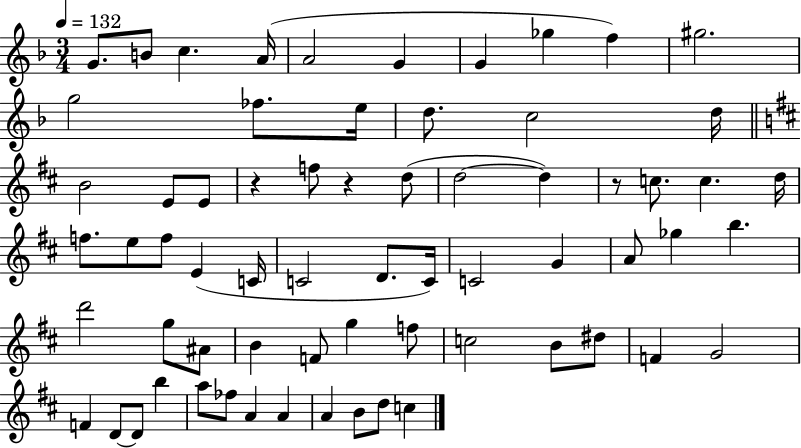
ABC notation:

X:1
T:
M:3/4
L:1/8
Q:1/4=132
K:F
G3/2 =B c3 (A/2 | A4 G2 | G2 _g2 f2) | ^g6 |
g4 _f3/2 e/2 | d3/2 c4 d/2 ||
K:D
B4 E E | z2 =f z2 (d | d4- d2) | z =c3/2 =c3 d/2 |
=f3/2 e =f (E2 =C/2 | =C4 D3/2 =C/2) | =C4 G2 | A _g2 b3 |
d'4 g ^A | B2 =F g2 =f | =c4 B ^d | =F2 G4 |
=F2 D- D b2 | a _f A2 A2 | A2 B d =c2 |]